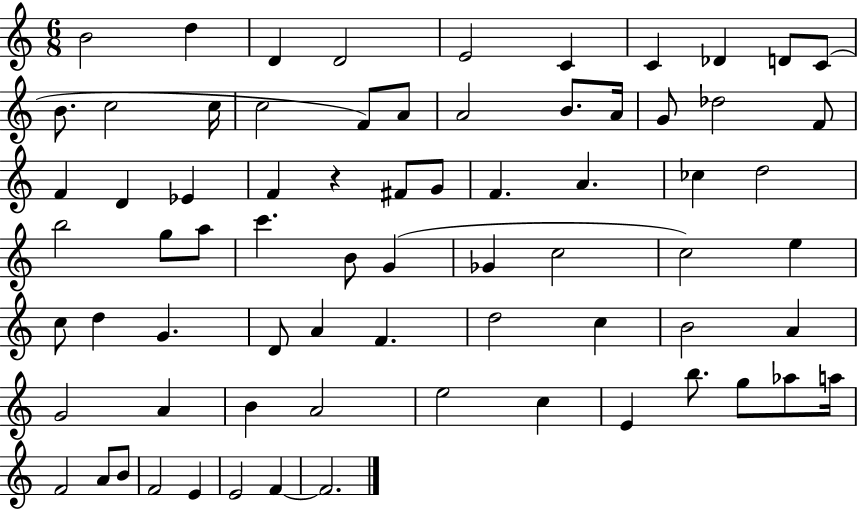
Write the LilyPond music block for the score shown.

{
  \clef treble
  \numericTimeSignature
  \time 6/8
  \key c \major
  b'2 d''4 | d'4 d'2 | e'2 c'4 | c'4 des'4 d'8 c'8( | \break b'8. c''2 c''16 | c''2 f'8) a'8 | a'2 b'8. a'16 | g'8 des''2 f'8 | \break f'4 d'4 ees'4 | f'4 r4 fis'8 g'8 | f'4. a'4. | ces''4 d''2 | \break b''2 g''8 a''8 | c'''4. b'8 g'4( | ges'4 c''2 | c''2) e''4 | \break c''8 d''4 g'4. | d'8 a'4 f'4. | d''2 c''4 | b'2 a'4 | \break g'2 a'4 | b'4 a'2 | e''2 c''4 | e'4 b''8. g''8 aes''8 a''16 | \break f'2 a'8 b'8 | f'2 e'4 | e'2 f'4~ | f'2. | \break \bar "|."
}